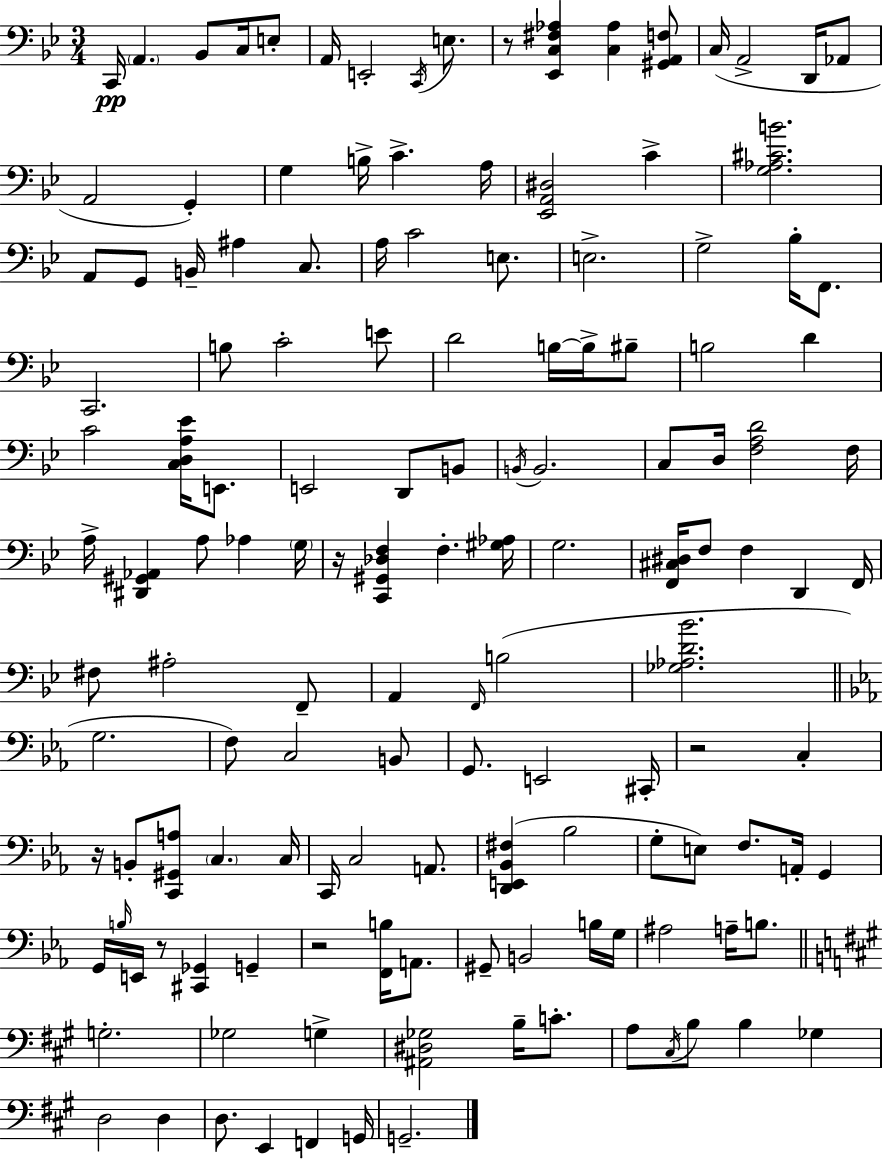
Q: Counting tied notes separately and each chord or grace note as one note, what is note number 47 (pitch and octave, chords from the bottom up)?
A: D4